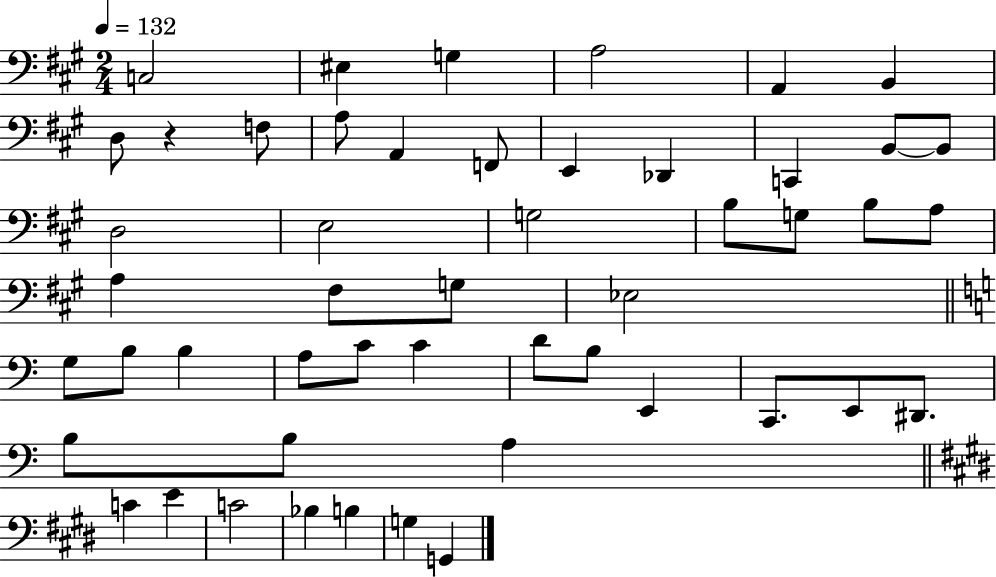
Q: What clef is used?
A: bass